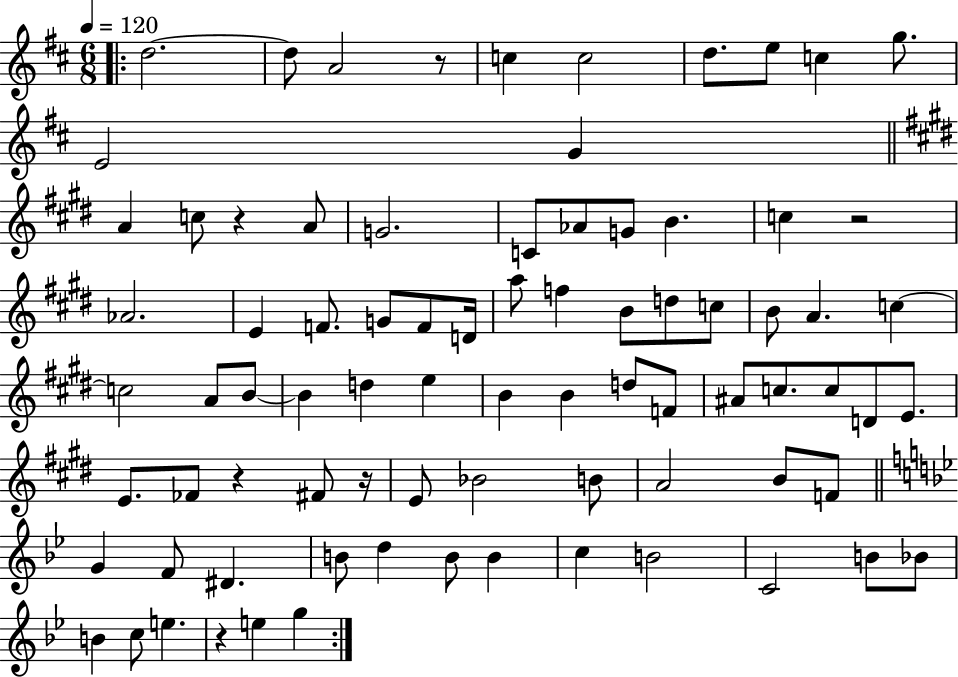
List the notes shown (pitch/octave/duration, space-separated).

D5/h. D5/e A4/h R/e C5/q C5/h D5/e. E5/e C5/q G5/e. E4/h G4/q A4/q C5/e R/q A4/e G4/h. C4/e Ab4/e G4/e B4/q. C5/q R/h Ab4/h. E4/q F4/e. G4/e F4/e D4/s A5/e F5/q B4/e D5/e C5/e B4/e A4/q. C5/q C5/h A4/e B4/e B4/q D5/q E5/q B4/q B4/q D5/e F4/e A#4/e C5/e. C5/e D4/e E4/e. E4/e. Fb4/e R/q F#4/e R/s E4/e Bb4/h B4/e A4/h B4/e F4/e G4/q F4/e D#4/q. B4/e D5/q B4/e B4/q C5/q B4/h C4/h B4/e Bb4/e B4/q C5/e E5/q. R/q E5/q G5/q